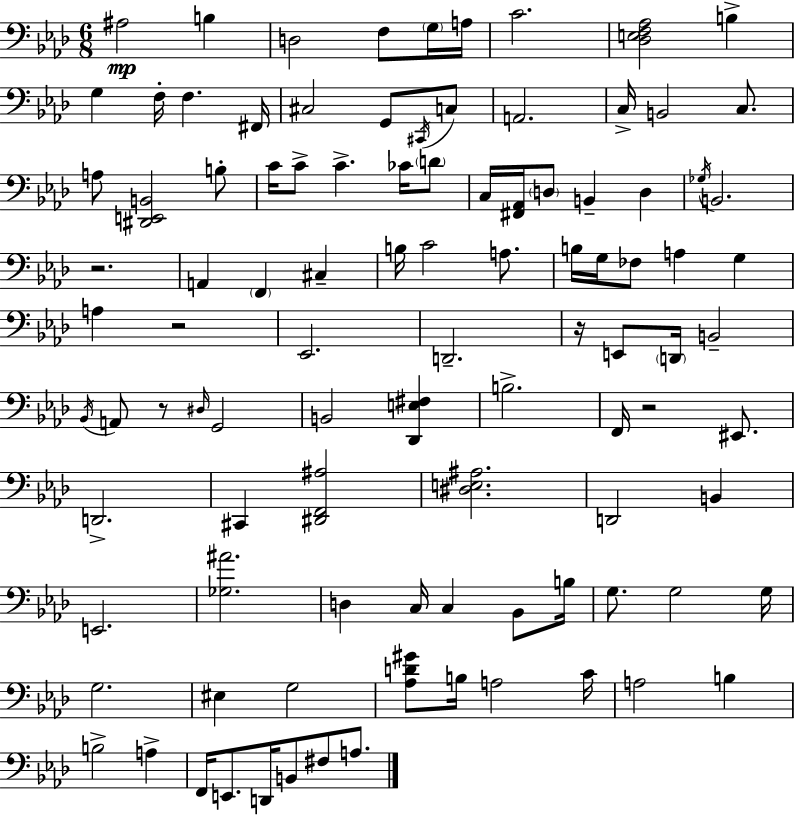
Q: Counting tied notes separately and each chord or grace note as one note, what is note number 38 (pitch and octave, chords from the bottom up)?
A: F2